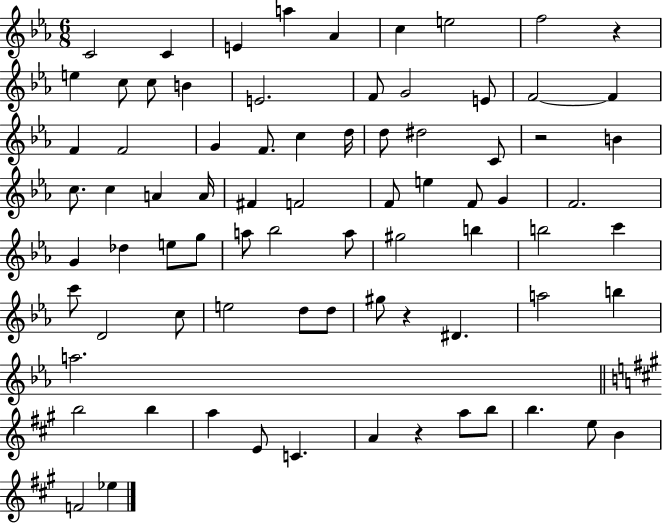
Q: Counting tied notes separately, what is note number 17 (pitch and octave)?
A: F4